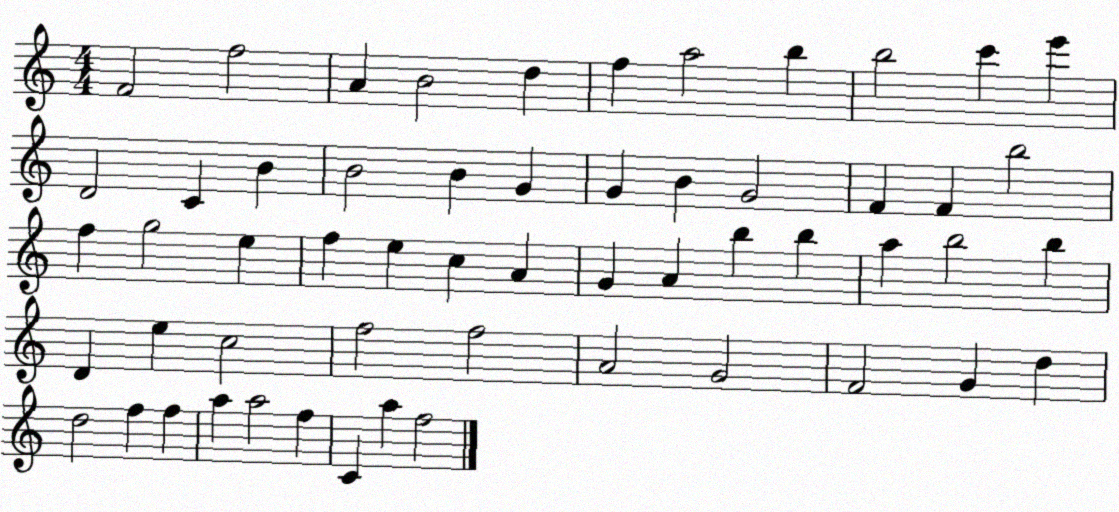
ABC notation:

X:1
T:
M:4/4
L:1/8
K:C
F4 f4 | A2 B4 d2 | f2 a4 b2 | b4 c'2 e'2 |
D4 C2 B2 | B4 B2 G2 | G2 B2 G4 | F2 F2 b4 |
f2 g4 e2 | f2 e2 c2 A2 | G2 A2 b2 b2 | a2 b4 b2 |
D2 e2 c4 | f4 f4 | A4 G4 | F4 G2 d2 |
d4 f2 f2 | a2 a4 f2 | C2 a2 f4 |]